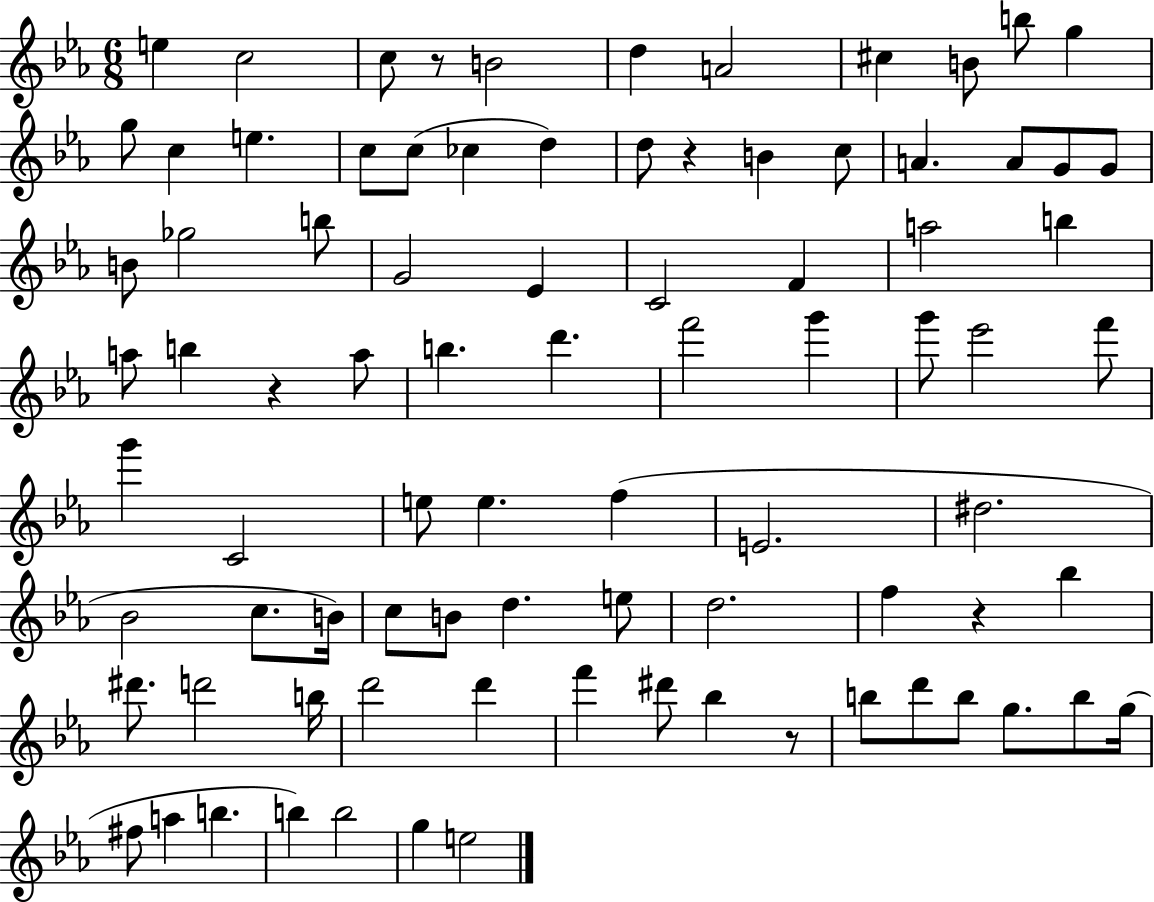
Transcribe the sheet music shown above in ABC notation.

X:1
T:
M:6/8
L:1/8
K:Eb
=e2 c4 | c z =B4 | d2 =A4 | ^c2 =B =b g2 |
g c2 =e3 | c (c _c2 d2) | d z2 =B2 c | =A3 =A G G |
=B _g4 =b | G4 E2 | C4 F2 | =a4 =b2 |
=a =b2 z2 =a | =b3 d'3 | f'4 g'2 | g' e'4 f' |
g'2 C4 | =e =e3 (f2 | =E6 | ^d6 |
B4 c3/2 =B/2) | c =B d3 =e | d6 | f2 z2 b2 |
^d'3/2 =d'4 =b/2 | d'4 d'2 | f'2 ^d' b2 z | =b d' =b g3/2 =b (g/2 |
^f =a2 =b3 | =b2) =b4 | g2 =e4 |]